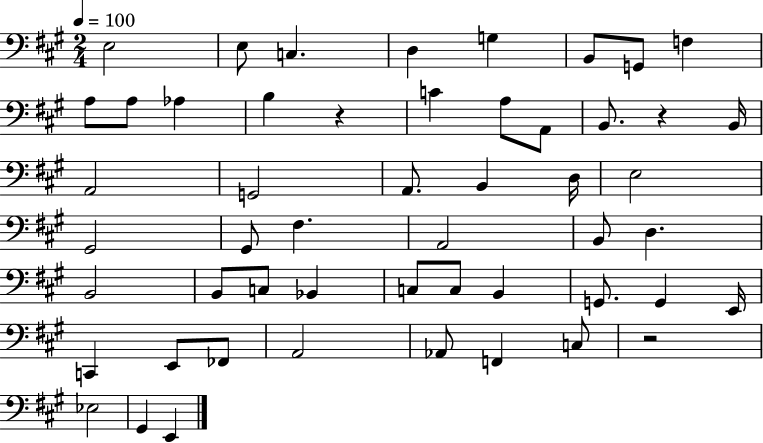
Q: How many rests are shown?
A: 3